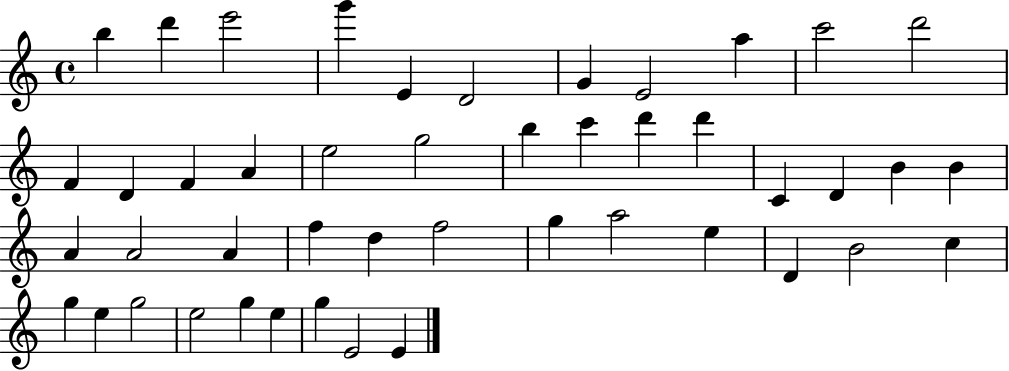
B5/q D6/q E6/h G6/q E4/q D4/h G4/q E4/h A5/q C6/h D6/h F4/q D4/q F4/q A4/q E5/h G5/h B5/q C6/q D6/q D6/q C4/q D4/q B4/q B4/q A4/q A4/h A4/q F5/q D5/q F5/h G5/q A5/h E5/q D4/q B4/h C5/q G5/q E5/q G5/h E5/h G5/q E5/q G5/q E4/h E4/q